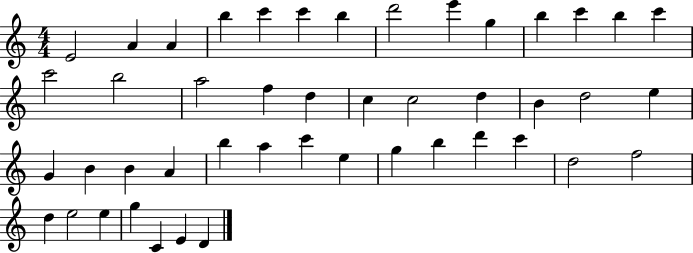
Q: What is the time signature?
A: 4/4